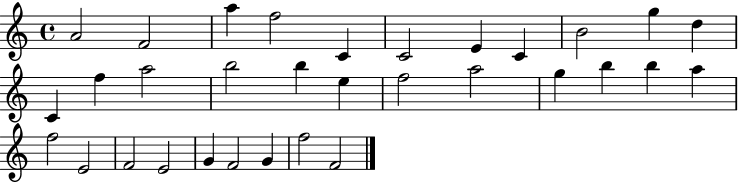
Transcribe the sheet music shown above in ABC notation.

X:1
T:
M:C
L:1/8
K:C
A4 F4 | a2 f4 C2 | C4 E2 C2 | B4 g2 d2 |
C2 f2 a4 | b4 b2 e2 | f4 a4 | g2 b2 b2 a2 |
f4 E4 | F4 E4 | G2 F4 G2 | f4 F4 |]